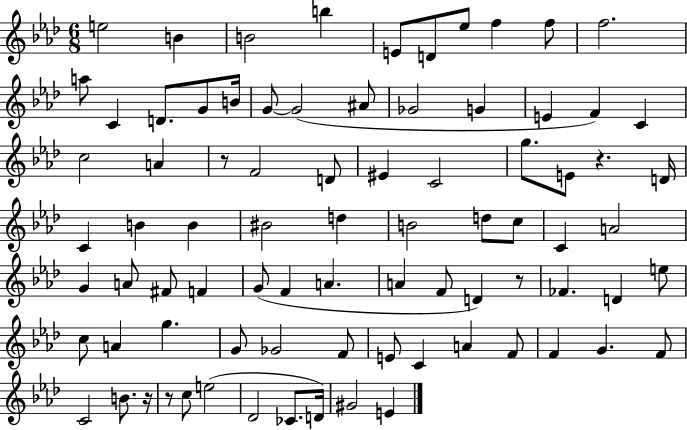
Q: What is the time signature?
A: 6/8